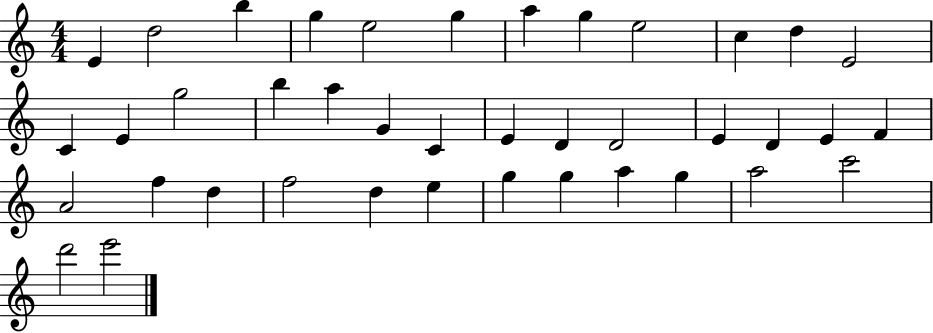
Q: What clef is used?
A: treble